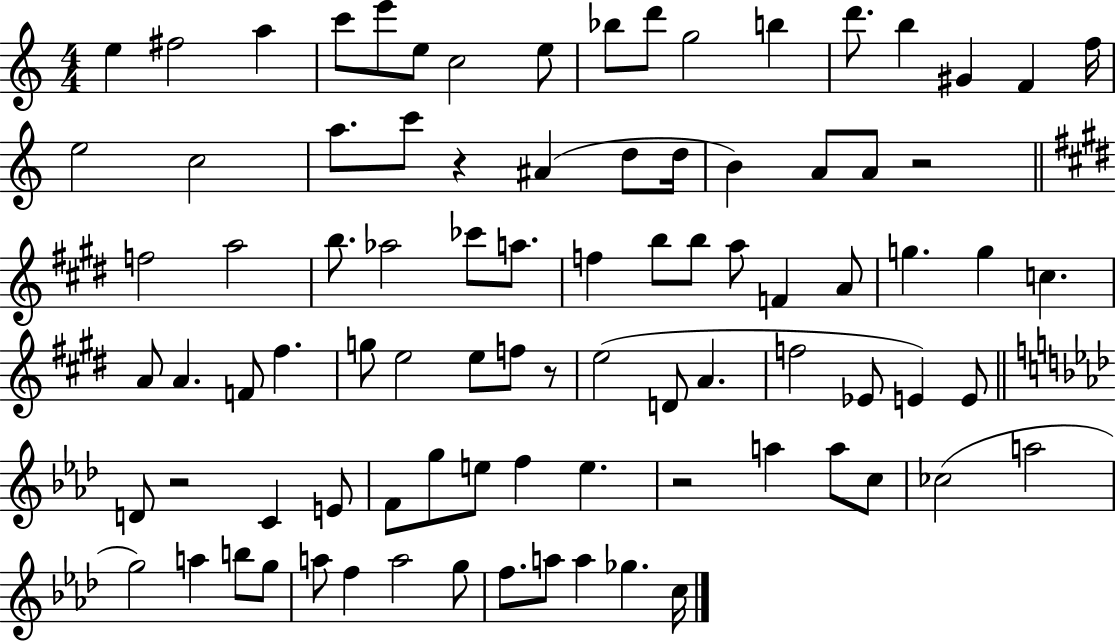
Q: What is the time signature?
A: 4/4